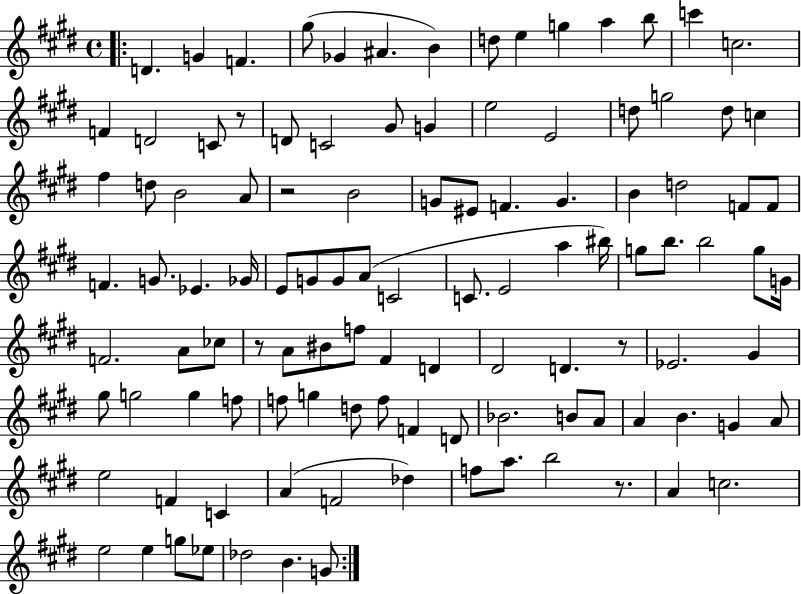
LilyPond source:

{
  \clef treble
  \time 4/4
  \defaultTimeSignature
  \key e \major
  \repeat volta 2 { \bar ".|:" d'4. g'4 f'4. | gis''8( ges'4 ais'4. b'4) | d''8 e''4 g''4 a''4 b''8 | c'''4 c''2. | \break f'4 d'2 c'8 r8 | d'8 c'2 gis'8 g'4 | e''2 e'2 | d''8 g''2 d''8 c''4 | \break fis''4 d''8 b'2 a'8 | r2 b'2 | g'8 eis'8 f'4. g'4. | b'4 d''2 f'8 f'8 | \break f'4. g'8. ees'4. ges'16 | e'8 g'8 g'8 a'8( c'2 | c'8. e'2 a''4 bis''16) | g''8 b''8. b''2 g''8 g'16 | \break f'2. a'8 ces''8 | r8 a'8 bis'8 f''8 fis'4 d'4 | dis'2 d'4. r8 | ees'2. gis'4 | \break gis''8 g''2 g''4 f''8 | f''8 g''4 d''8 f''8 f'4 d'8 | bes'2. b'8 a'8 | a'4 b'4. g'4 a'8 | \break e''2 f'4 c'4 | a'4( f'2 des''4) | f''8 a''8. b''2 r8. | a'4 c''2. | \break e''2 e''4 g''8 ees''8 | des''2 b'4. g'8 | }
}